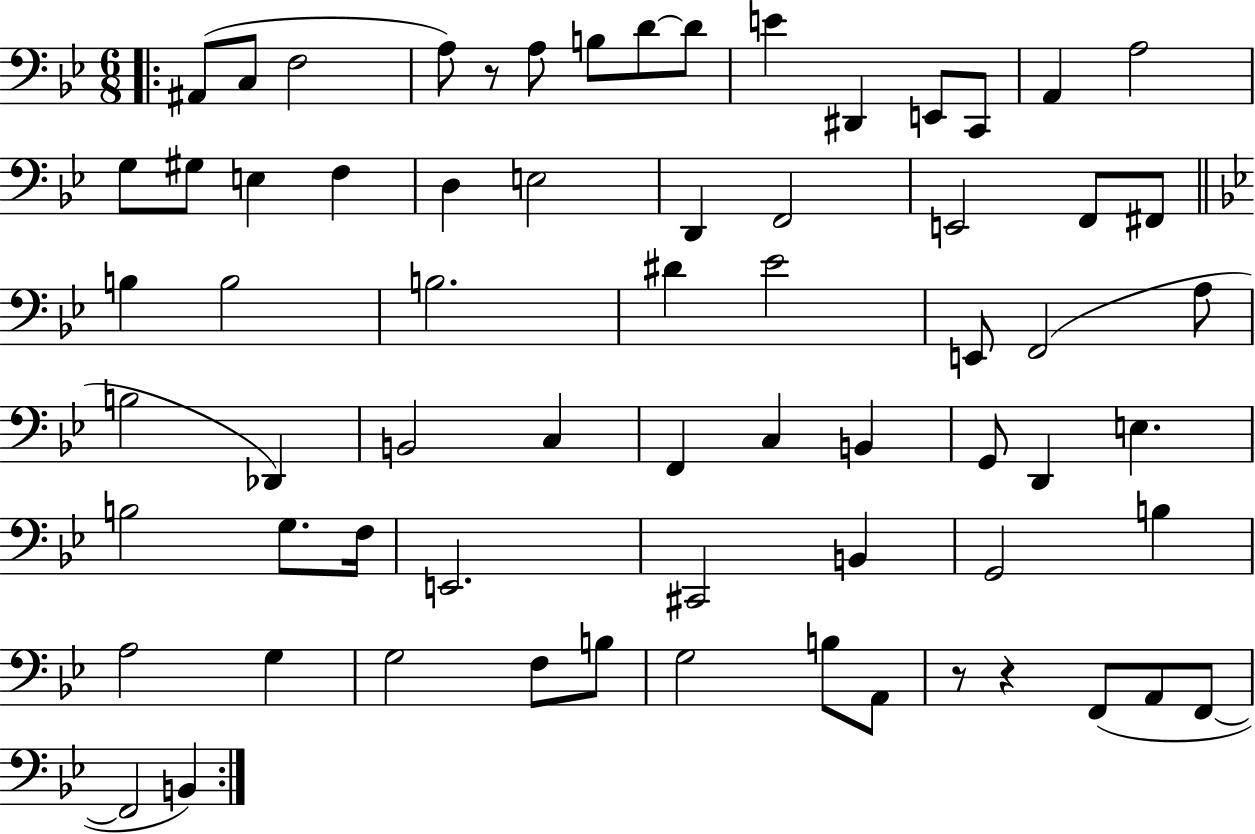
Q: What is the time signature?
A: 6/8